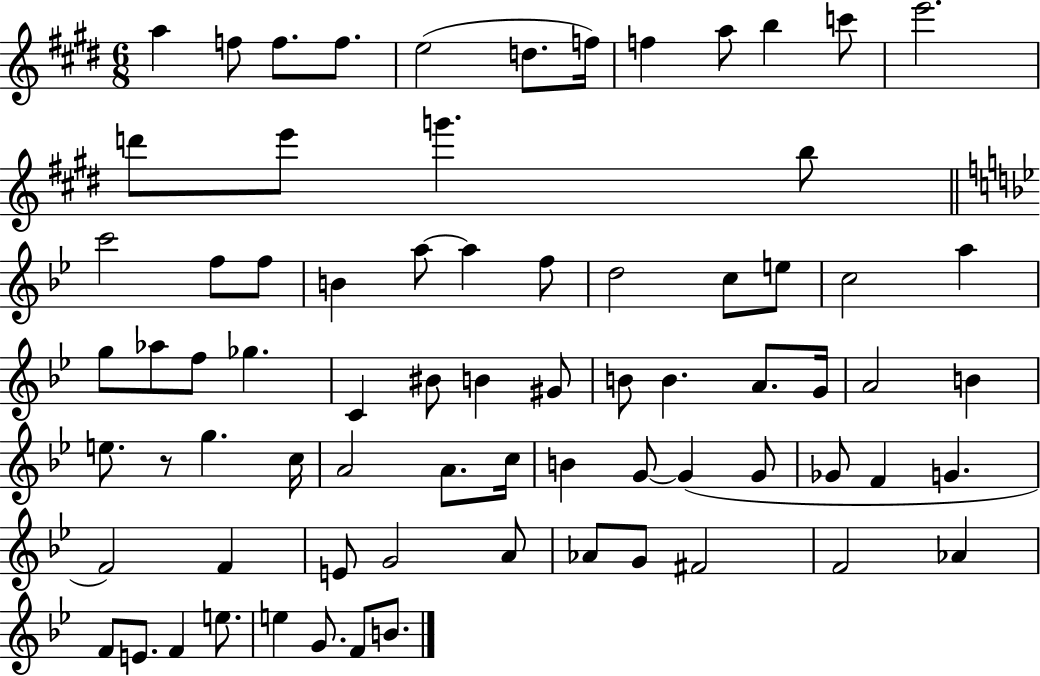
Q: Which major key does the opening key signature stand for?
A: E major